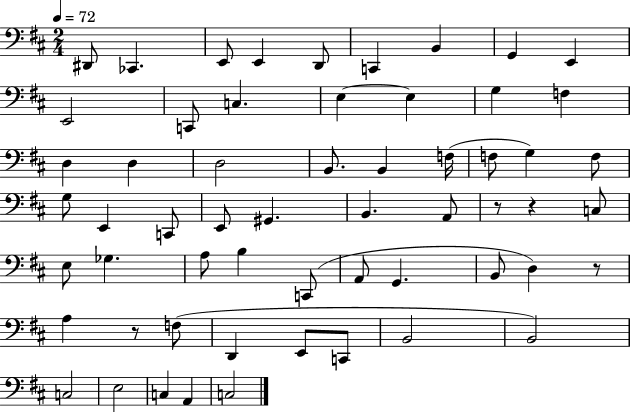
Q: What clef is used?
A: bass